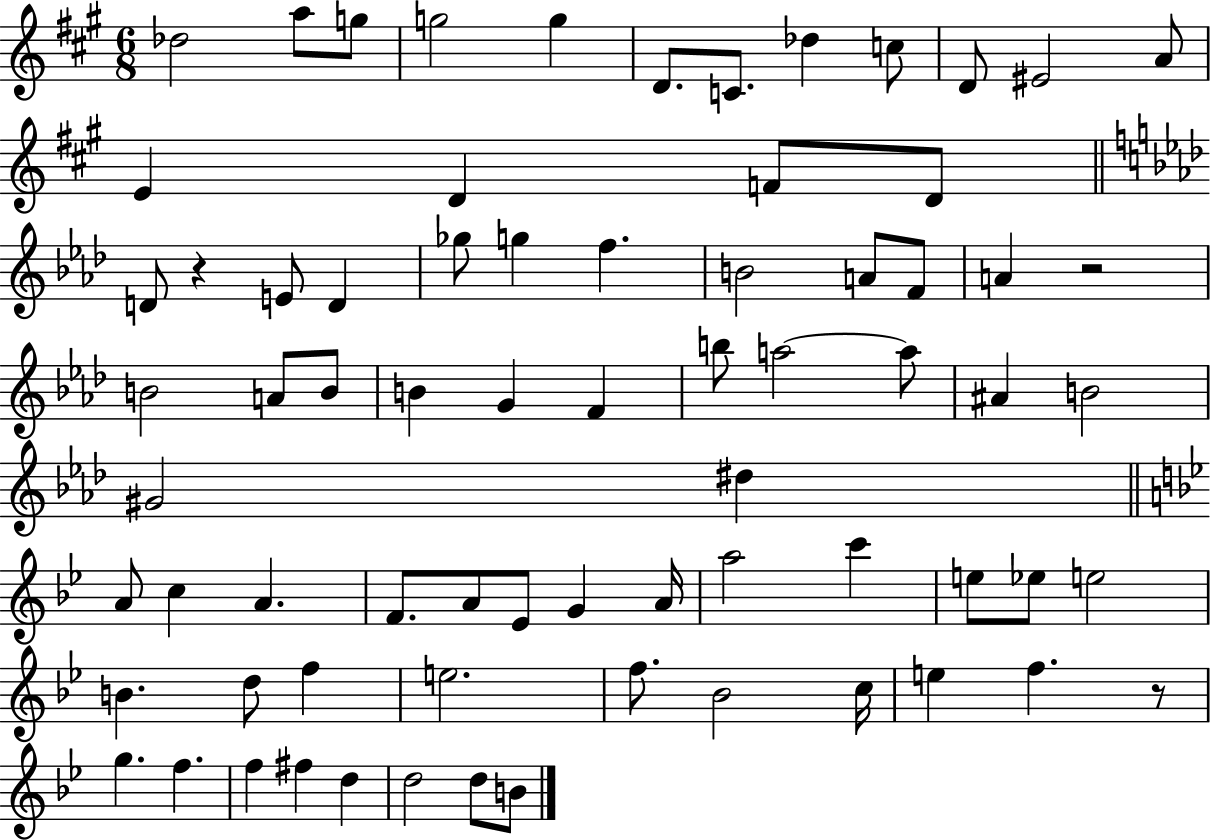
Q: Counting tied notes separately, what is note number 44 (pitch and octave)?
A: A4